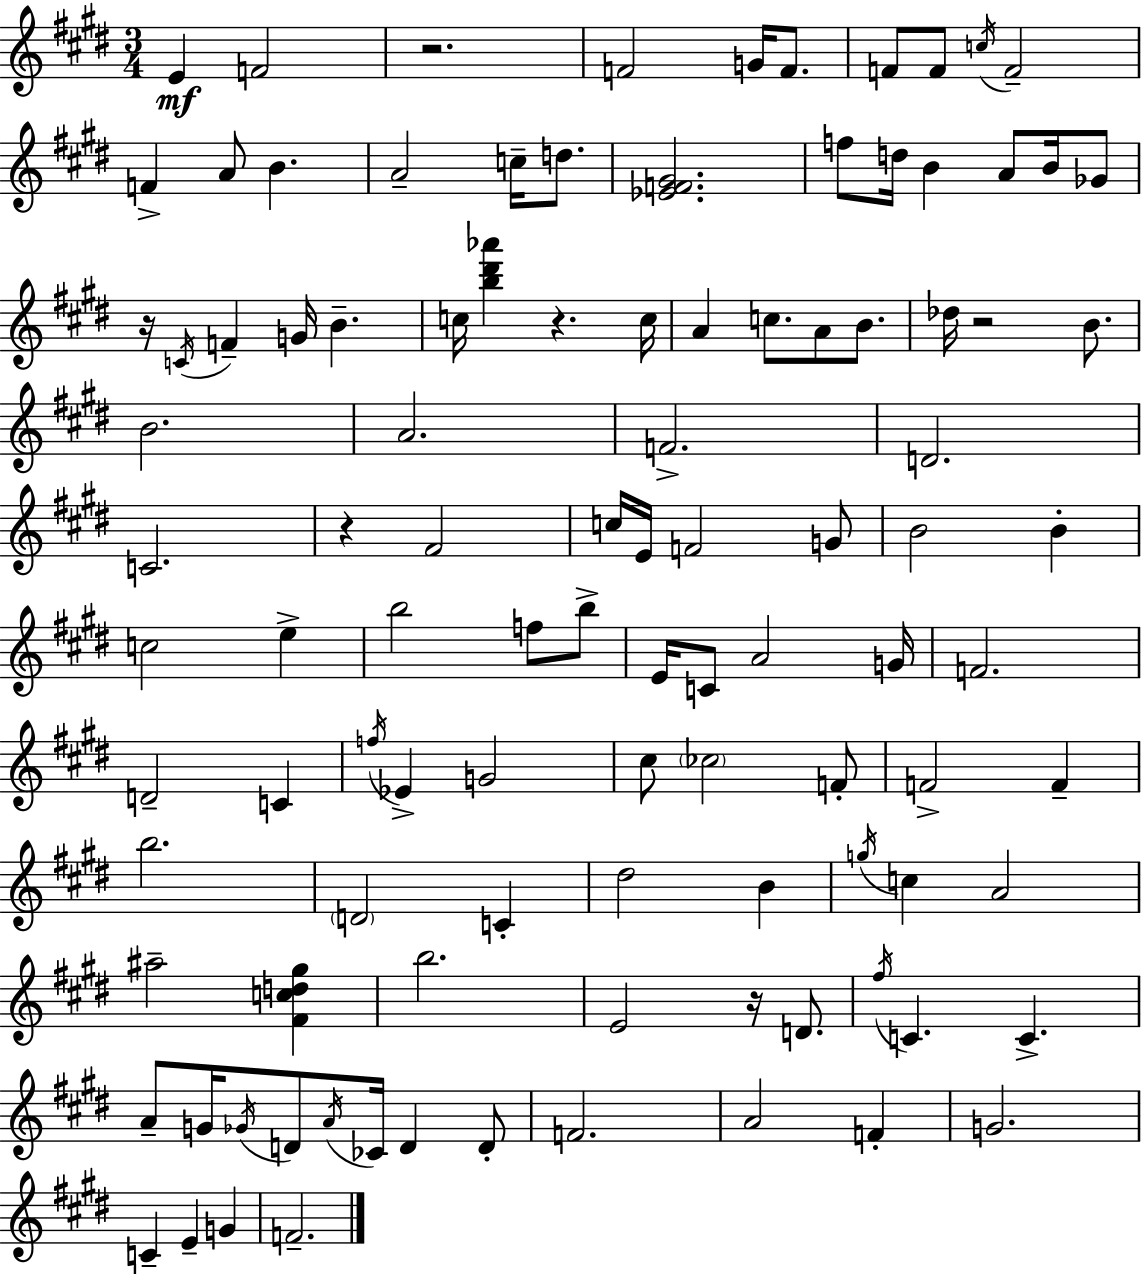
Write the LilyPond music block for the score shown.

{
  \clef treble
  \numericTimeSignature
  \time 3/4
  \key e \major
  e'4\mf f'2 | r2. | f'2 g'16 f'8. | f'8 f'8 \acciaccatura { c''16 } f'2-- | \break f'4-> a'8 b'4. | a'2-- c''16-- d''8. | <ees' f' gis'>2. | f''8 d''16 b'4 a'8 b'16 ges'8 | \break r16 \acciaccatura { c'16 } f'4-- g'16 b'4.-- | c''16 <b'' dis''' aes'''>4 r4. c''16 | a'4 c''8. a'8 b'8. | des''16 r2 b'8. | \break b'2. | a'2. | f'2.-> | d'2. | \break c'2. | r4 fis'2 | c''16 e'16 f'2 g'8 | b'2 b'4-. | \break c''2 e''4-> | b''2 f''8 b''8-> | e'16 c'8 a'2 g'16 | f'2. | \break d'2-- c'4 | \acciaccatura { f''16 } ees'4-> g'2 | cis''8 \parenthesize ces''2 f'8-. | f'2-> f'4-- | \break b''2. | \parenthesize d'2 c'4-. | dis''2 b'4 | \acciaccatura { g''16 } c''4 a'2 | \break ais''2-- <fis' c'' d'' gis''>4 | b''2. | e'2 r16 d'8. | \acciaccatura { fis''16 } c'4. c'4.-> | \break a'8-- g'16 \acciaccatura { ges'16 } d'8 \acciaccatura { a'16 } ces'16 d'4 d'8-. | f'2. | a'2 f'4-. | g'2. | \break c'4-- e'4-- g'4 | f'2.-- | \bar "|."
}